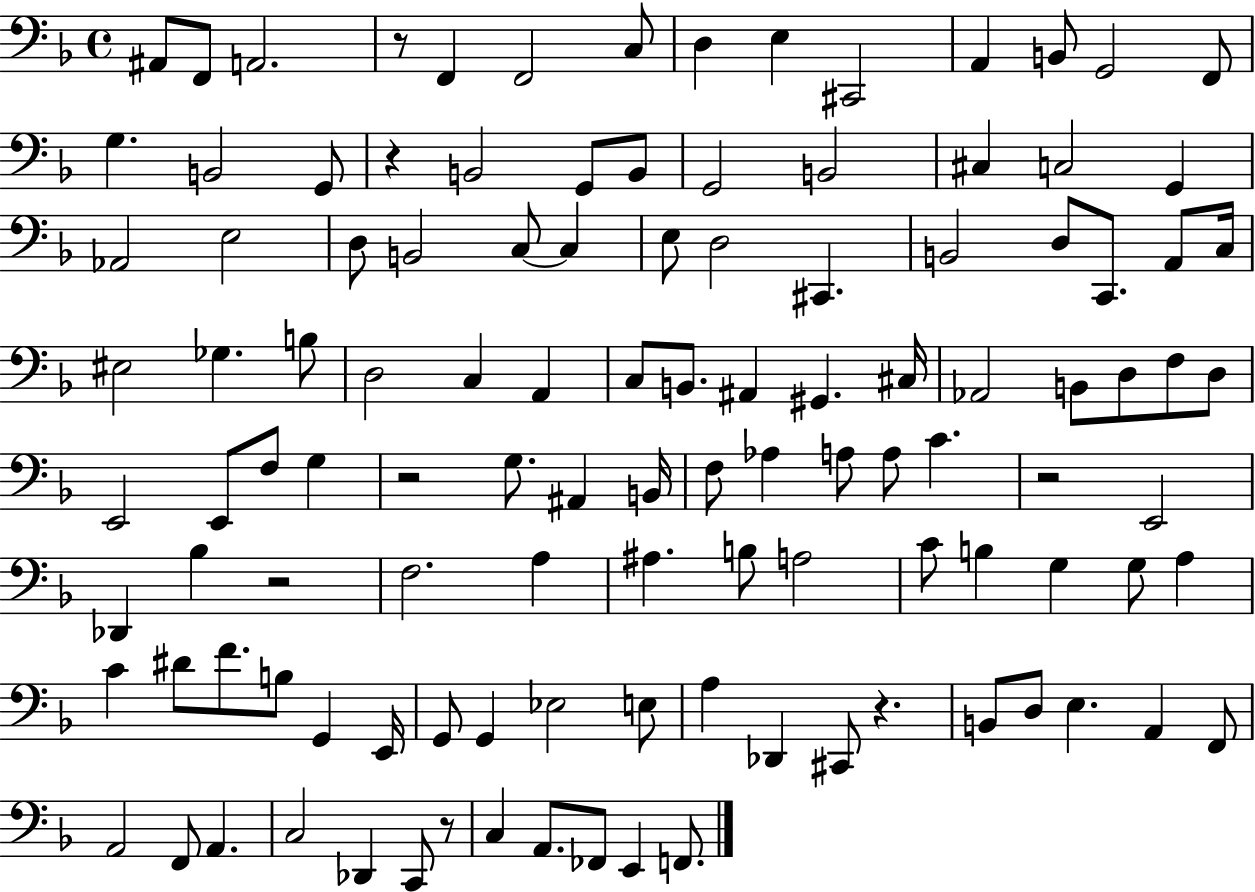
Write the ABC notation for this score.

X:1
T:
M:C
L:1/8
K:F clef=bass
^A,, F,, =A,,6 | z F,,2 F,,4 C, | D,2 E,2 ^C,,4 | A,,2 =B,, G,,4 F,, |
G,3 =B,,4 G,, | z2 =B,,4 G,, =B,, | G,,4 =B,,4 | ^C,2 =C,4 G,,2 |
_A,,4 E,4 | D, =B,,4 C,- C,2 | E, D,4 ^C,,3 | =B,,4 D, C,,3/2 A,, C,/2 |
^E,4 _G,3 =B, | D,4 C,2 A,,2 | C, =B,,3/2 ^A,,2 ^G,,3 ^C,/2 | _A,,4 =B,, D, F, D, |
E,,4 E,, F, G,2 | z4 G,3/2 ^A,,2 =B,,/2 | F, _A,2 =A, =A, C3 | z4 E,,4 |
_D,,2 B,2 z4 | F,6 A,2 | ^A,3 =B, =A,4 | C =B,2 G,2 G, A,2 |
C2 ^D F3/2 =B, G,,2 E,,/2 | G,, G,,2 _E,4 =E, | A,2 _D,,2 ^C,, z3 | =B,, D, E,3 A,,2 F,, |
A,,4 F,, A,,3 | C,4 _D,,2 C,, z | C,2 A,,3/2 _F,, E,,2 =F,,3/2 |]